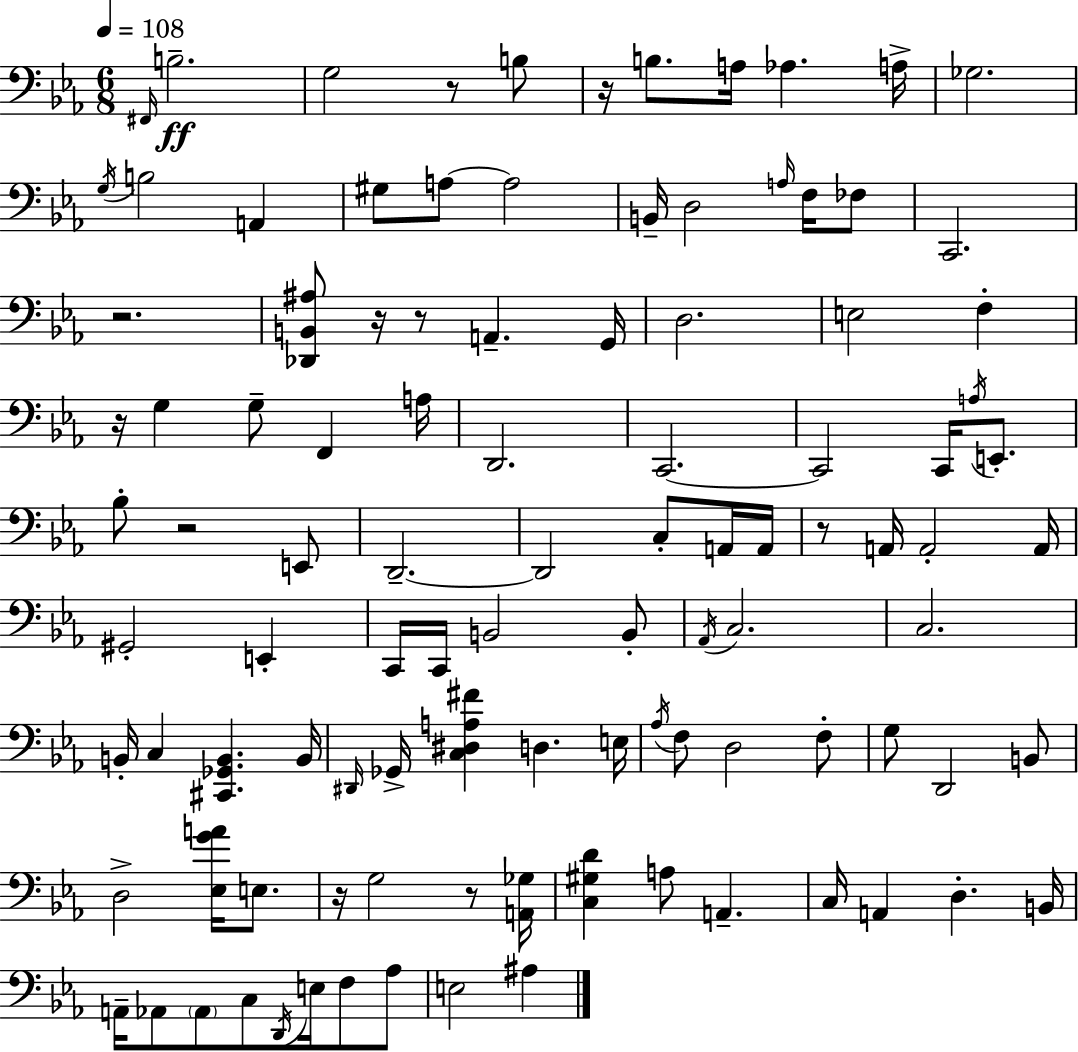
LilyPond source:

{
  \clef bass
  \numericTimeSignature
  \time 6/8
  \key ees \major
  \tempo 4 = 108
  \grace { fis,16 }\ff b2.-- | g2 r8 b8 | r16 b8. a16 aes4. a16-> | ges2. | \break \acciaccatura { g16 } b2 a,4 | gis8 a8~ a2 | b,16-- d2 \grace { a16 } f16 fes8 | c,2. | \break r2. | <des, b, ais>8 r16 r8 a,4.-- g,16 | d2. | e2 f4-. | \break r16 g4 g8-- f,4 a16 | d,2. | c,2.~ | c,2 c,16 \acciaccatura { a16 } e,8.-. | \break bes8-. r2 e,8 | d,2.--~ | d,2 c8-. a,16 a,16 | r8 a,16 a,2-. a,16 | \break gis,2-. e,4-. | c,16 c,16 b,2 b,8-. | \acciaccatura { aes,16 } c2. | c2. | \break b,16-. c4 <cis, ges, b,>4. b,16 | \grace { dis,16 } ges,16-> <c dis a fis'>4 d4. e16 | \acciaccatura { aes16 } f8 d2 f8-. | g8 d,2 b,8 | \break d2-> <ees g' a'>16 e8. | r16 g2 r8 <a, ges>16 | <c gis d'>4 a8 a,4.-- | c16 a,4 d4.-. b,16 | \break a,16-- aes,8 \parenthesize aes,8 c8 \acciaccatura { d,16 } e16 f8 aes8 | e2 ais4 | \bar "|."
}